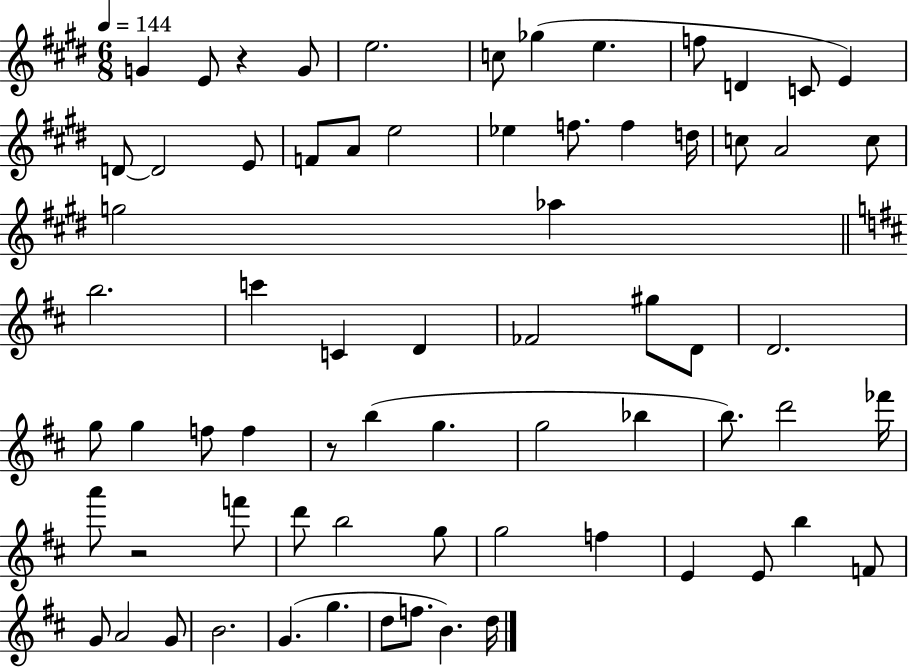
X:1
T:
M:6/8
L:1/8
Q:1/4=144
K:E
=G2 E z2 =G | e6 | =c (_g2 e3 | =f =D2 =C E2) |
=D- =D4 E | =F A e4 | _e2 =f3/2 =f2 =d/2 | =c A4 =c |
=g4 _a2 ||
K:D
b6 | =c'2 =C2 D2 | _F4 ^g D | D6 |
g g2 =f =f2 | z (b2 g3 | g4 _b2 | b3/2) d'4 _f'/2 |
a' z4 =f' | d' b4 g | g4 =f2 | E2 E b2 =F |
G A4 G | B6 | (G3 g3 | d =f3/2 B3) d/2 |]